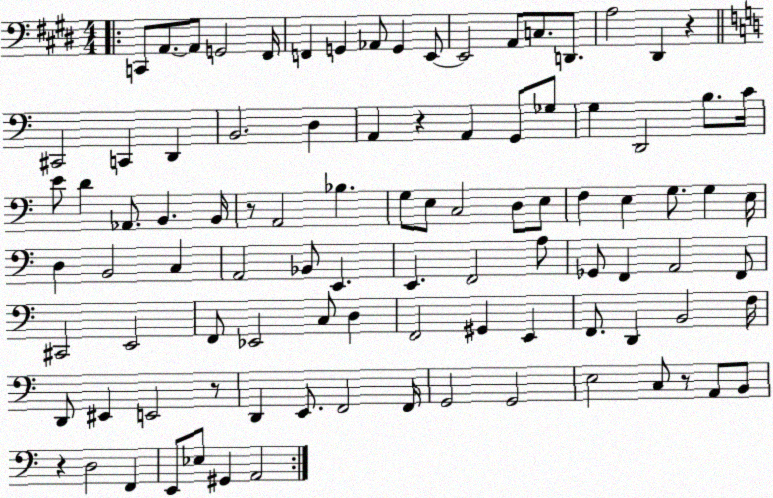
X:1
T:
M:4/4
L:1/8
K:E clef=bass
|: =C,, A,,3/2- A,, =G,,4 F,,/2 | =F,,2 =G,,2 _A,, =G,,2 E,,- | E,,4 A,, =C,3/2 =D,,3/2 | A,4 D,,2 z2 ||
K:Am clef=bass
^C,,4 =C,,2 D,,2 | B,,6 D,2 | A,,2 z2 A,,2 G,, _G, | G,2 D,,4 B,3/2 C/2 |
E D2 _A,,3/2 B,,3 B,,/2 | z A,,4 _B,3 | G, E, C,4 D, E, | F,2 E,2 G,3/2 G,2 E,/2 |
D,2 B,,4 C,2 | A,,4 _B,, E,,3 | E,,3 F,,4 A, | _G,, F,,2 A,,4 F,, |
^C,,4 E,,4 | F,, _E,,4 C, D,2 | F,,4 ^G,,2 E,,2 | F,,3/2 D,,2 B,,4 F,/2 |
D,, ^E,,2 =E,,4 z | D,,2 E,,3/2 F,,4 F,,/2 | G,,4 G,,4 | E,4 C, z A,, B,, |
z2 D,4 F,,2 | E,, _E, ^G,,2 A,,4 :|